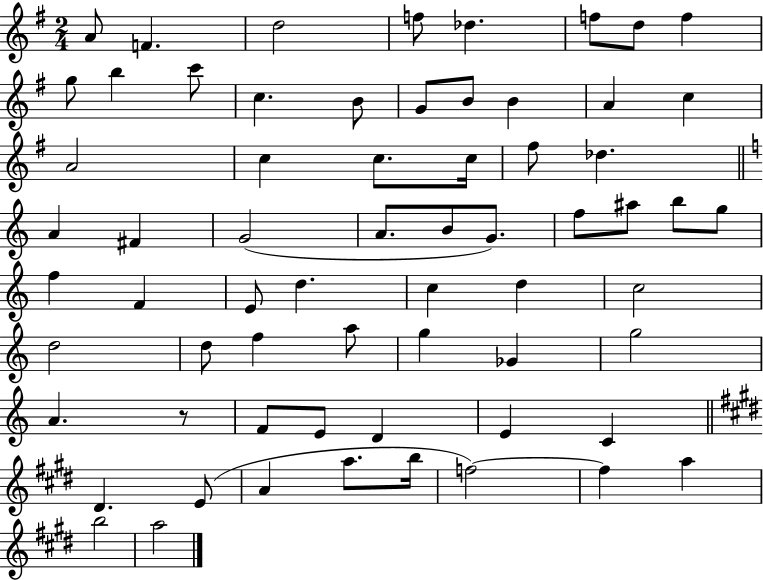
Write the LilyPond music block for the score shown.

{
  \clef treble
  \numericTimeSignature
  \time 2/4
  \key g \major
  a'8 f'4. | d''2 | f''8 des''4. | f''8 d''8 f''4 | \break g''8 b''4 c'''8 | c''4. b'8 | g'8 b'8 b'4 | a'4 c''4 | \break a'2 | c''4 c''8. c''16 | fis''8 des''4. | \bar "||" \break \key c \major a'4 fis'4 | g'2( | a'8. b'8 g'8.) | f''8 ais''8 b''8 g''8 | \break f''4 f'4 | e'8 d''4. | c''4 d''4 | c''2 | \break d''2 | d''8 f''4 a''8 | g''4 ges'4 | g''2 | \break a'4. r8 | f'8 e'8 d'4 | e'4 c'4 | \bar "||" \break \key e \major dis'4. e'8( | a'4 a''8. b''16 | f''2~) | f''4 a''4 | \break b''2 | a''2 | \bar "|."
}